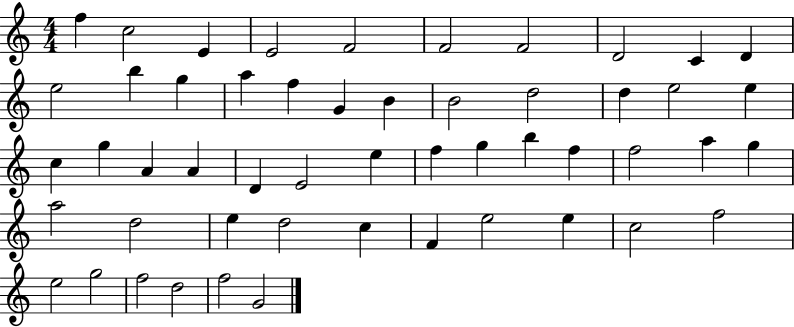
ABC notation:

X:1
T:
M:4/4
L:1/8
K:C
f2 c4 E2 | E4 F4 | F4 F4 | D4 C2 D2 |
e4 b2 g2 | a2 f2 G2 B2 | B4 d4 | d2 e4 e2 |
c2 g2 A2 A2 | D2 E4 e2 | f2 g2 b2 f2 | f4 a2 g2 |
a4 d4 | e2 d4 c2 | F2 e4 e2 | c4 f4 |
e4 g4 | f4 d4 | f4 G4 |]